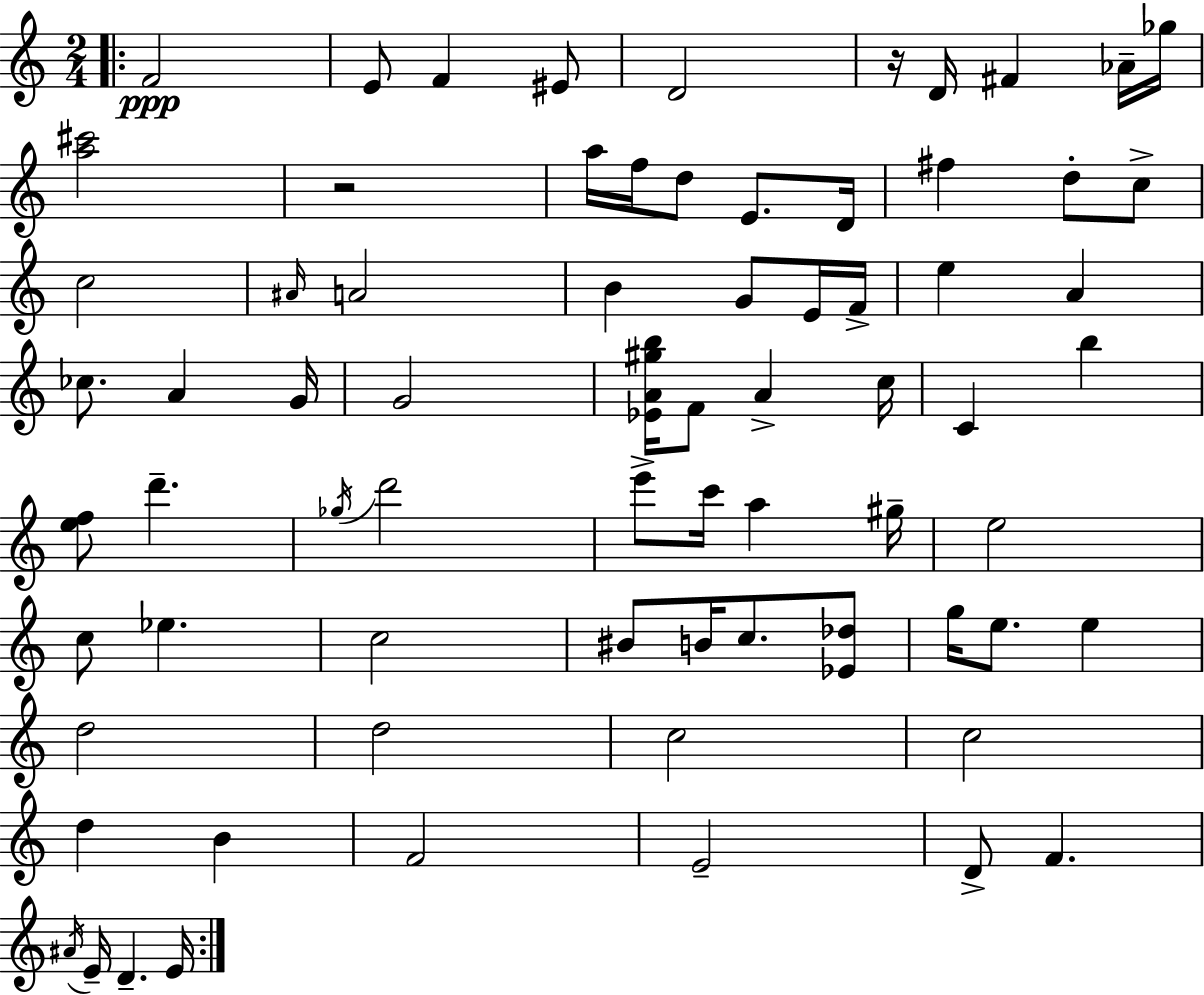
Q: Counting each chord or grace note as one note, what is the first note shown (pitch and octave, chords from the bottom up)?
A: F4